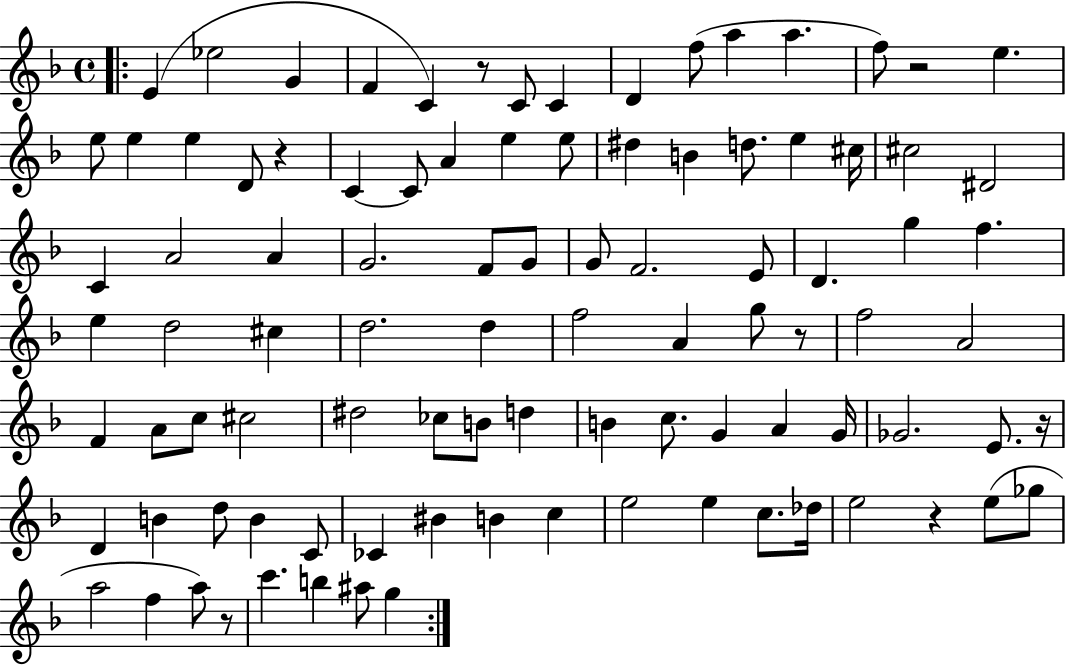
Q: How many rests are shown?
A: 7